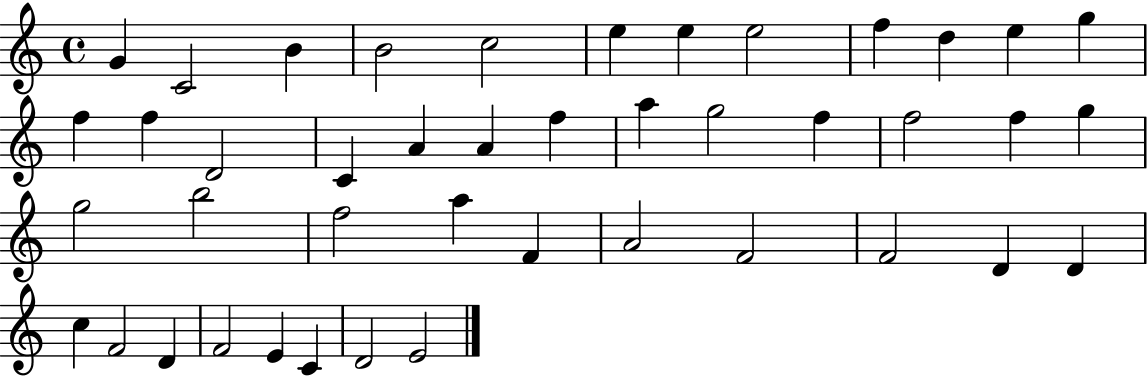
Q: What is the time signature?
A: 4/4